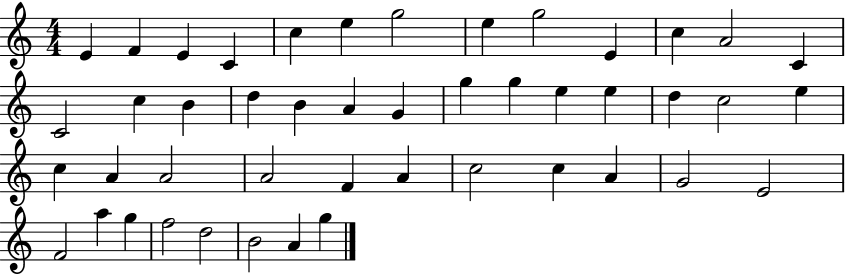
X:1
T:
M:4/4
L:1/8
K:C
E2 F2 E2 C2 | c2 e2 g4 | e2 g4 E2 | c2 A4 C2 |
C4 c2 B2 | d2 B2 A2 G2 | g2 g2 e2 e2 | d2 c4 e2 |
c2 A2 A4 | A4 F2 A2 | c4 c2 A2 | G4 E4 |
F4 a2 g2 | f4 d4 | B4 A2 g2 |]